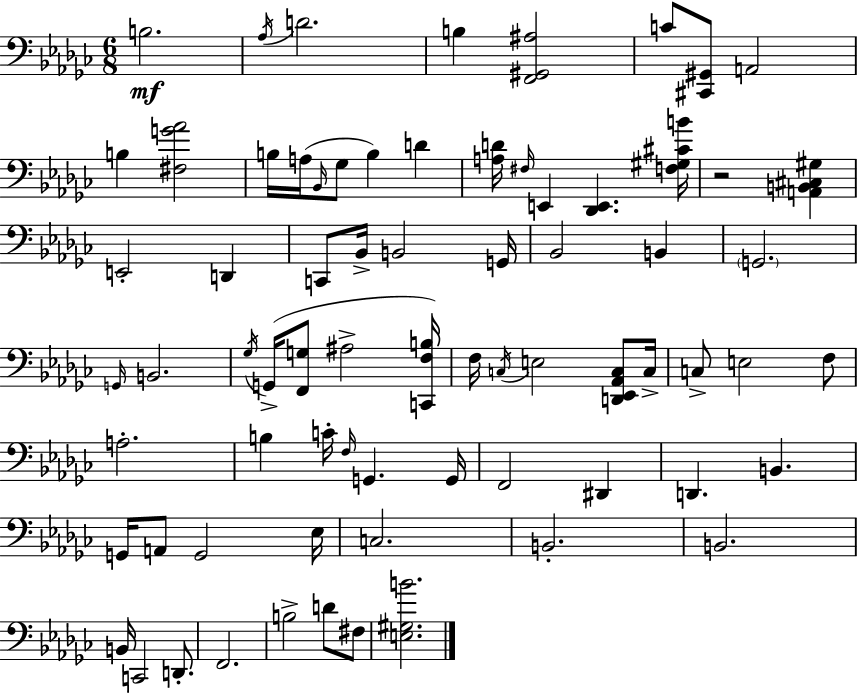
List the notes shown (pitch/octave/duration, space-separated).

B3/h. {Ab3/s} D4/h. B3/q [F2,G#2,A#3]/h C4/e [C#2,G#2]/e A2/h B3/q [F#3,G4,Ab4]/h B3/s A3/s {Bb2/s} Gb3/e B3/q D4/q [A3,D4]/s {F#3/s} E2/q [Db2,E2]/q. [F3,G#3,C#4,B4]/s R/h [A2,B2,C#3,G#3]/q E2/h D2/q C2/e Bb2/s B2/h G2/s Bb2/h B2/q G2/h. {G2/s} B2/h. {Gb3/s} G2/s [F2,G3]/e A#3/h [C2,F3,B3]/s F3/s {C3/s} E3/h [D2,Eb2,Ab2,C3]/e C3/s C3/e E3/h F3/e A3/h. B3/q C4/s {F3/s} G2/q. G2/s F2/h D#2/q D2/q. B2/q. G2/s A2/e G2/h Eb3/s C3/h. B2/h. B2/h. B2/s C2/h D2/e. F2/h. B3/h D4/e F#3/e [E3,G#3,B4]/h.